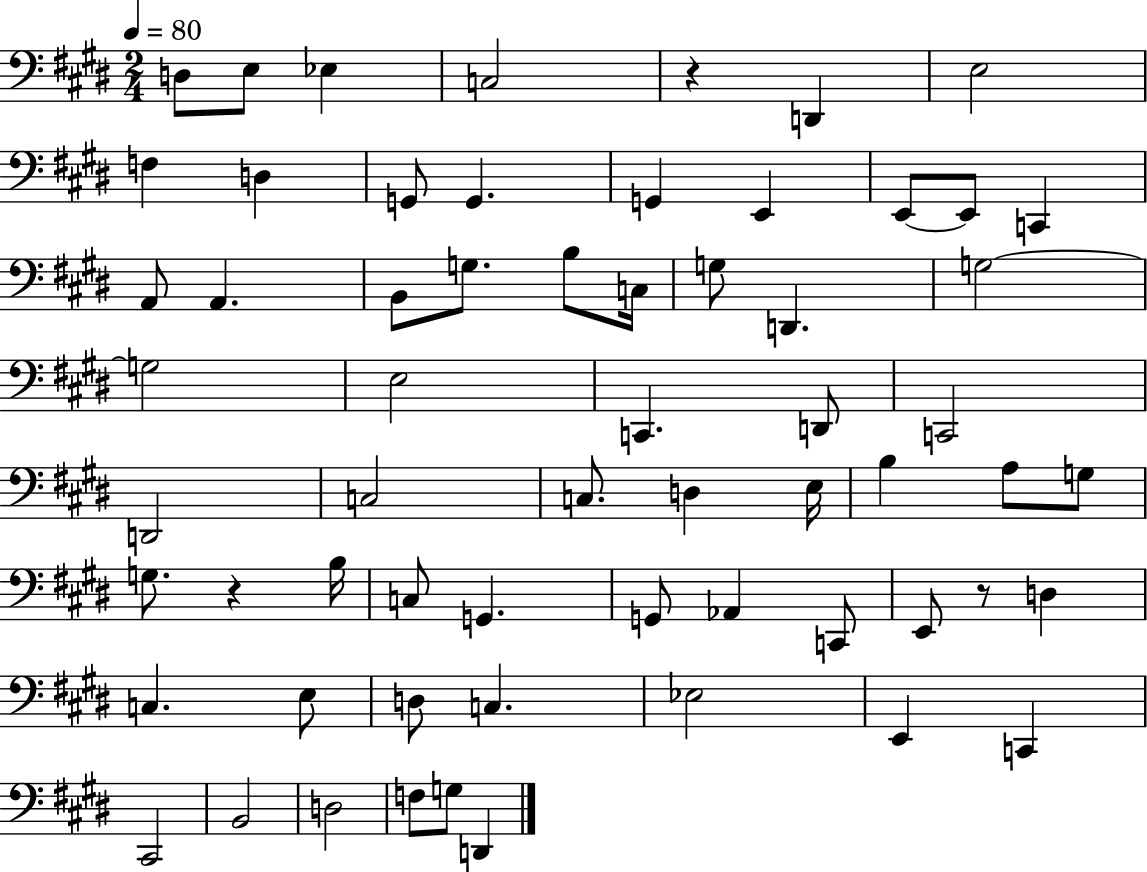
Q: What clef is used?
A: bass